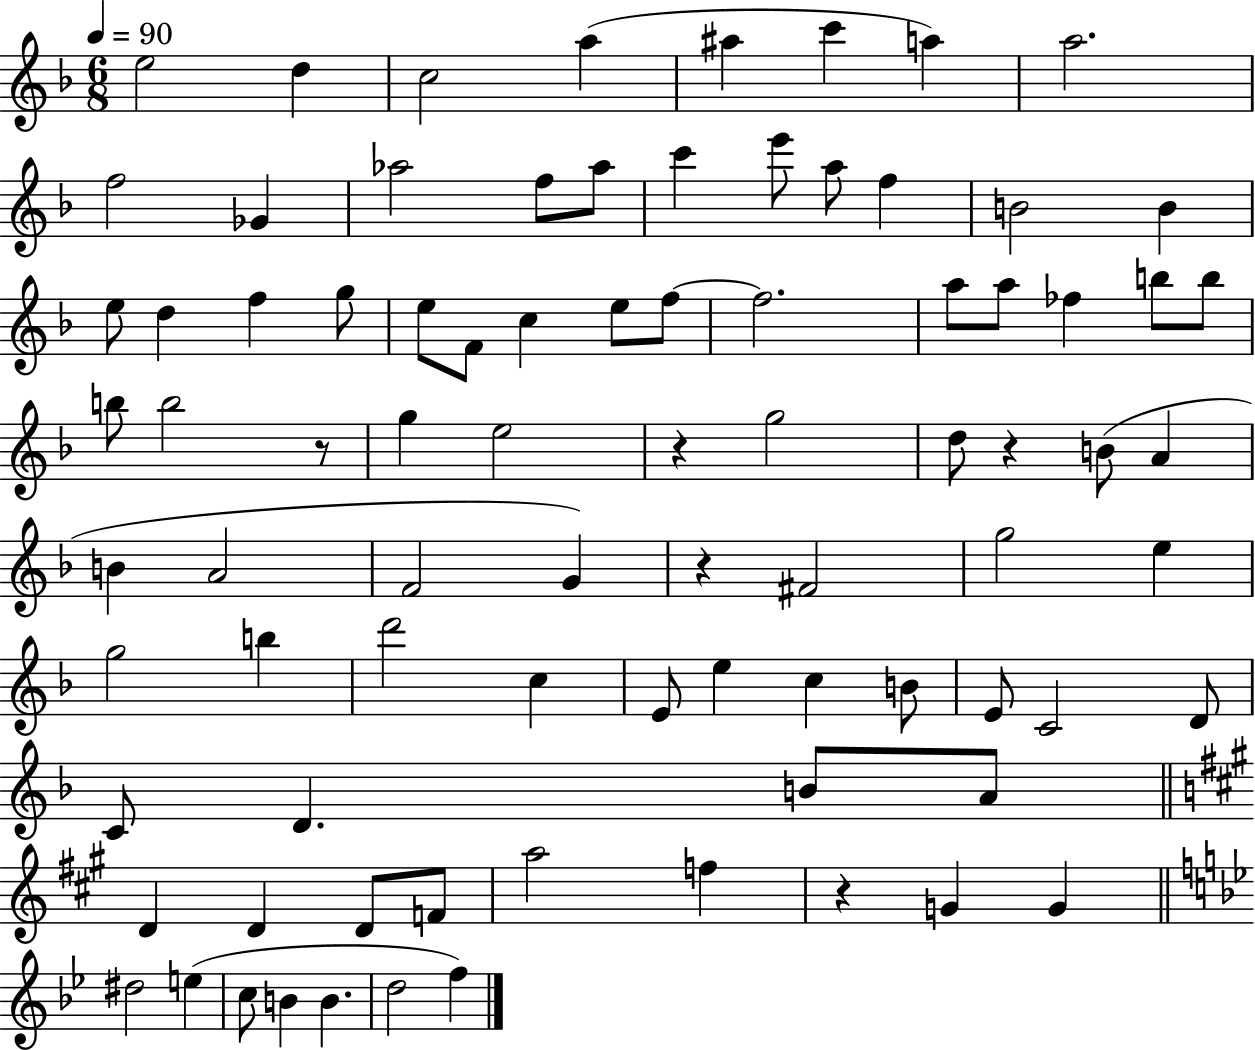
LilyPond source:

{
  \clef treble
  \numericTimeSignature
  \time 6/8
  \key f \major
  \tempo 4 = 90
  e''2 d''4 | c''2 a''4( | ais''4 c'''4 a''4) | a''2. | \break f''2 ges'4 | aes''2 f''8 aes''8 | c'''4 e'''8 a''8 f''4 | b'2 b'4 | \break e''8 d''4 f''4 g''8 | e''8 f'8 c''4 e''8 f''8~ | f''2. | a''8 a''8 fes''4 b''8 b''8 | \break b''8 b''2 r8 | g''4 e''2 | r4 g''2 | d''8 r4 b'8( a'4 | \break b'4 a'2 | f'2 g'4) | r4 fis'2 | g''2 e''4 | \break g''2 b''4 | d'''2 c''4 | e'8 e''4 c''4 b'8 | e'8 c'2 d'8 | \break c'8 d'4. b'8 a'8 | \bar "||" \break \key a \major d'4 d'4 d'8 f'8 | a''2 f''4 | r4 g'4 g'4 | \bar "||" \break \key bes \major dis''2 e''4( | c''8 b'4 b'4. | d''2 f''4) | \bar "|."
}